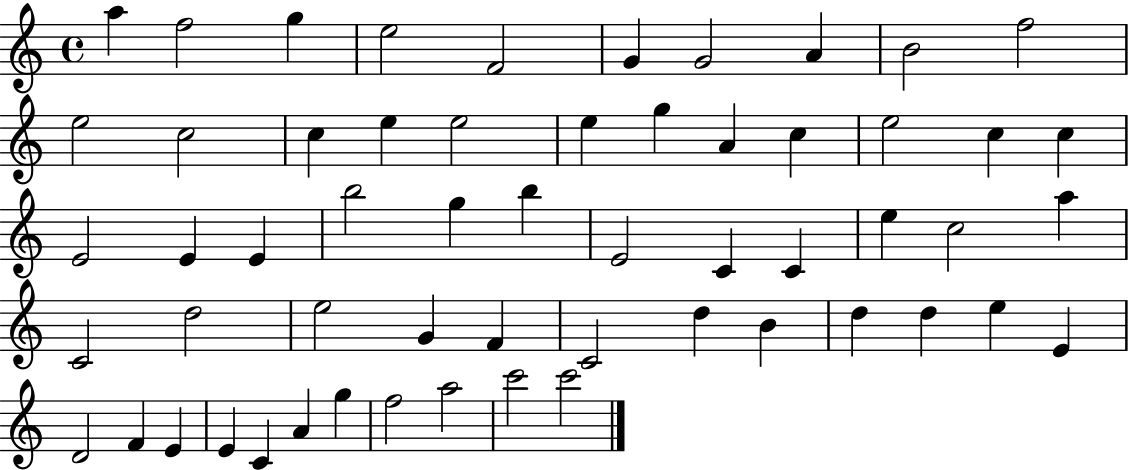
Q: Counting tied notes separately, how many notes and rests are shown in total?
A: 57